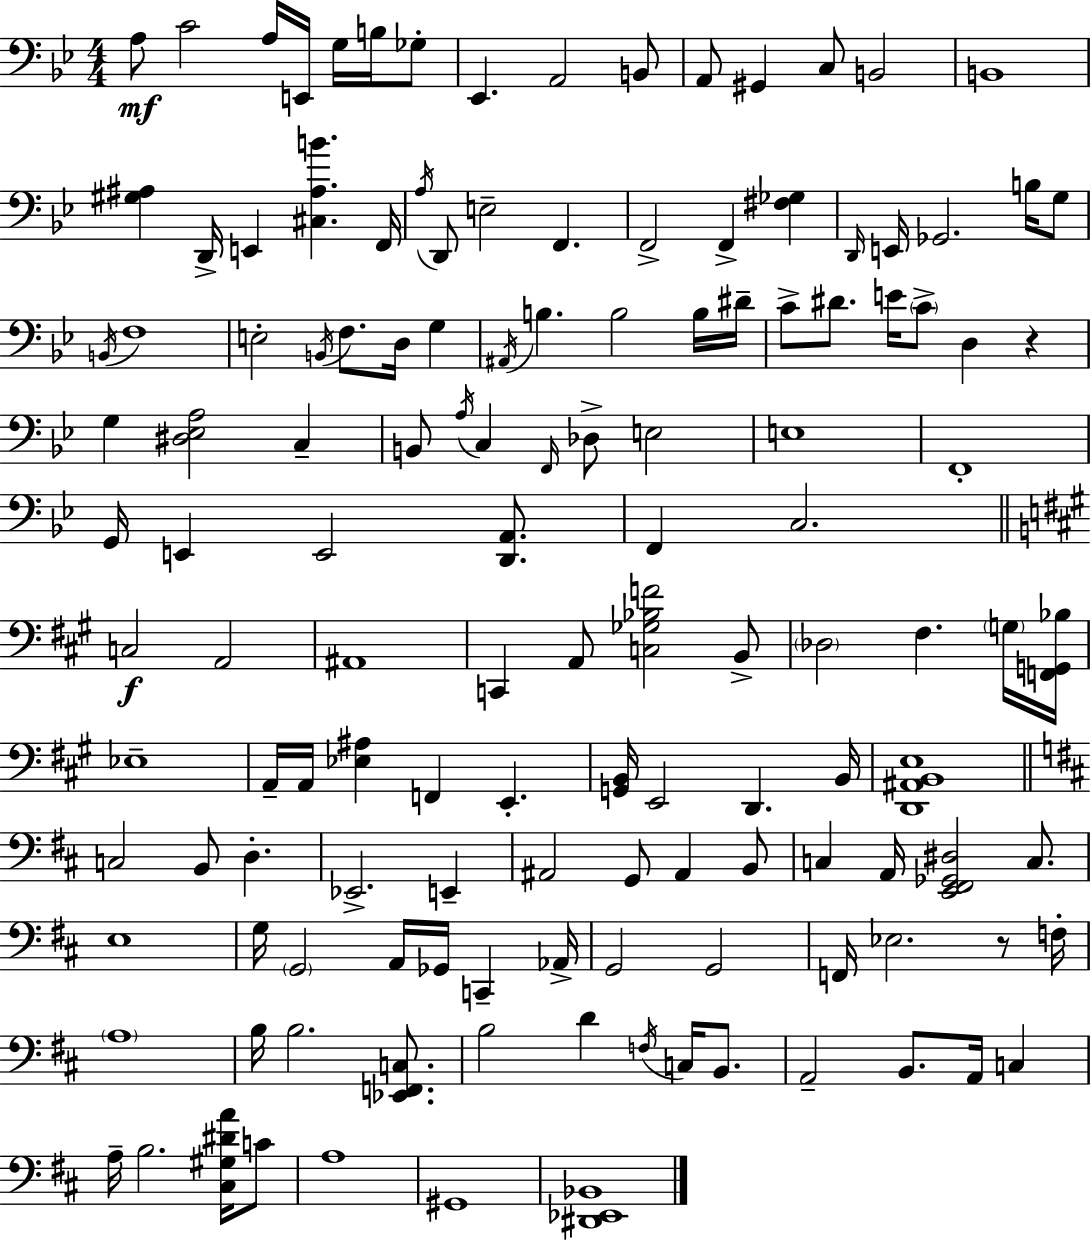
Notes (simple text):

A3/e C4/h A3/s E2/s G3/s B3/s Gb3/e Eb2/q. A2/h B2/e A2/e G#2/q C3/e B2/h B2/w [G#3,A#3]/q D2/s E2/q [C#3,A#3,B4]/q. F2/s {A3/s} D2/e E3/h F2/q. F2/h F2/q [F#3,Gb3]/q {D2/s} E2/s Gb2/h. B3/s G3/e {B2/s} F3/w E3/h {B2/s} F3/e. D3/s G3/q {A#2/s} B3/q. B3/h B3/s D#4/s C4/e D#4/e. E4/s C4/e D3/q R/q G3/q [D#3,Eb3,A3]/h C3/q B2/e {A3/s} C3/q {F2/s} Db3/e E3/h E3/w F2/w G2/s E2/q E2/h [D2,A2]/e. F2/q C3/h. C3/h A2/h A#2/w C2/q A2/e [C3,Gb3,Bb3,F4]/h B2/e Db3/h F#3/q. G3/s [F2,G2,Bb3]/s Eb3/w A2/s A2/s [Eb3,A#3]/q F2/q E2/q. [G2,B2]/s E2/h D2/q. B2/s [D2,A#2,B2,E3]/w C3/h B2/e D3/q. Eb2/h. E2/q A#2/h G2/e A#2/q B2/e C3/q A2/s [E2,F#2,Gb2,D#3]/h C3/e. E3/w G3/s G2/h A2/s Gb2/s C2/q Ab2/s G2/h G2/h F2/s Eb3/h. R/e F3/s A3/w B3/s B3/h. [Eb2,F2,C3]/e. B3/h D4/q {F3/s} C3/s B2/e. A2/h B2/e. A2/s C3/q A3/s B3/h. [C#3,G#3,D#4,A4]/s C4/e A3/w G#2/w [D#2,Eb2,Bb2]/w